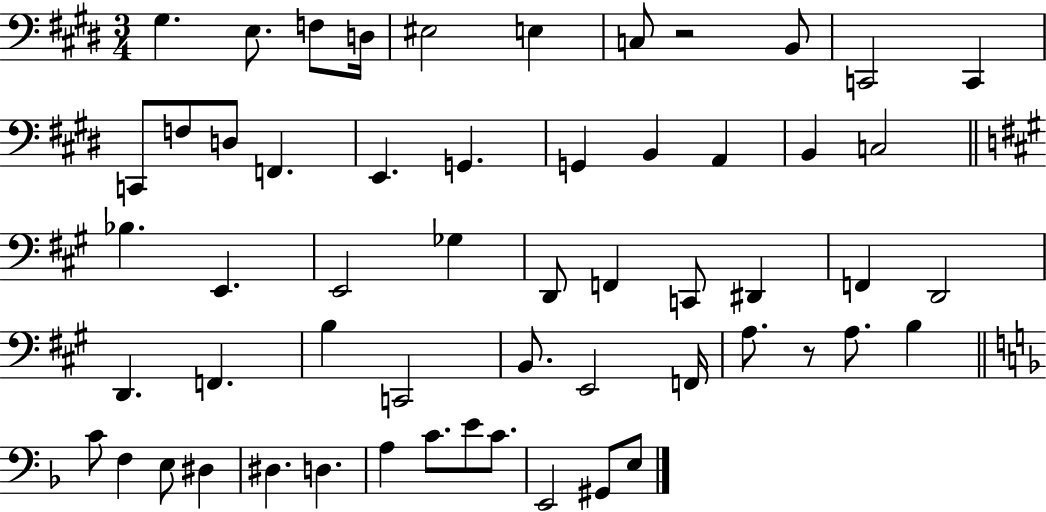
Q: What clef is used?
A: bass